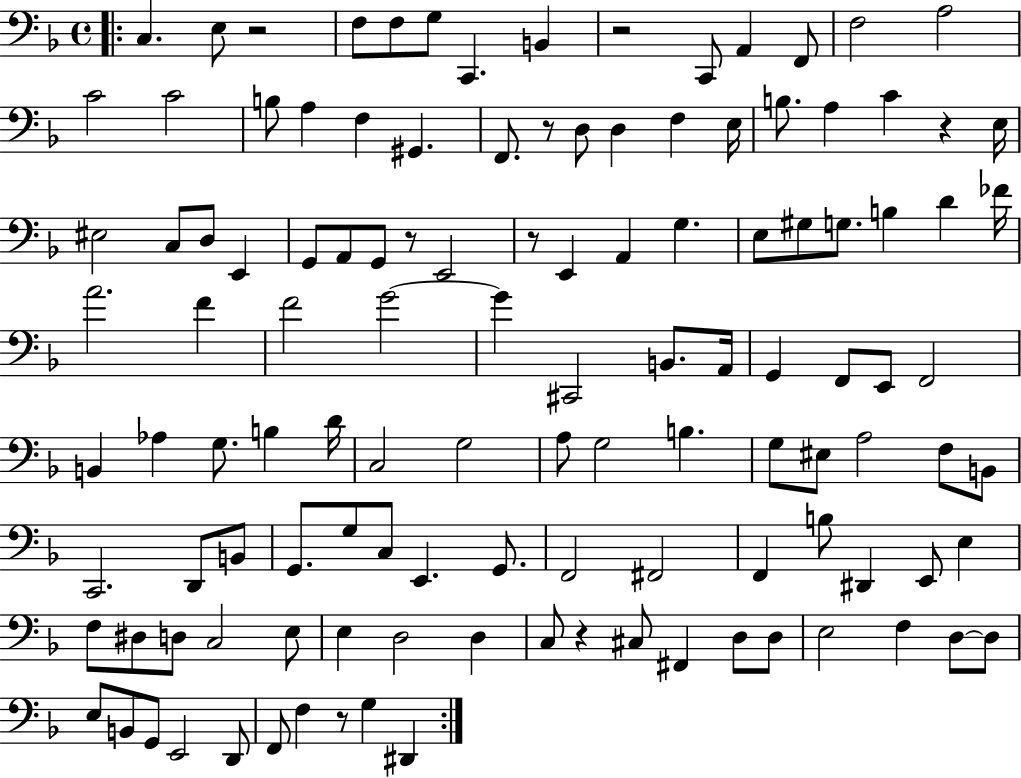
C3/q. E3/e R/h F3/e F3/e G3/e C2/q. B2/q R/h C2/e A2/q F2/e F3/h A3/h C4/h C4/h B3/e A3/q F3/q G#2/q. F2/e. R/e D3/e D3/q F3/q E3/s B3/e. A3/q C4/q R/q E3/s E#3/h C3/e D3/e E2/q G2/e A2/e G2/e R/e E2/h R/e E2/q A2/q G3/q. E3/e G#3/e G3/e. B3/q D4/q Fb4/s A4/h. F4/q F4/h G4/h G4/q C#2/h B2/e. A2/s G2/q F2/e E2/e F2/h B2/q Ab3/q G3/e. B3/q D4/s C3/h G3/h A3/e G3/h B3/q. G3/e E#3/e A3/h F3/e B2/e C2/h. D2/e B2/e G2/e. G3/e C3/e E2/q. G2/e. F2/h F#2/h F2/q B3/e D#2/q E2/e E3/q F3/e D#3/e D3/e C3/h E3/e E3/q D3/h D3/q C3/e R/q C#3/e F#2/q D3/e D3/e E3/h F3/q D3/e D3/e E3/e B2/e G2/e E2/h D2/e F2/e F3/q R/e G3/q D#2/q